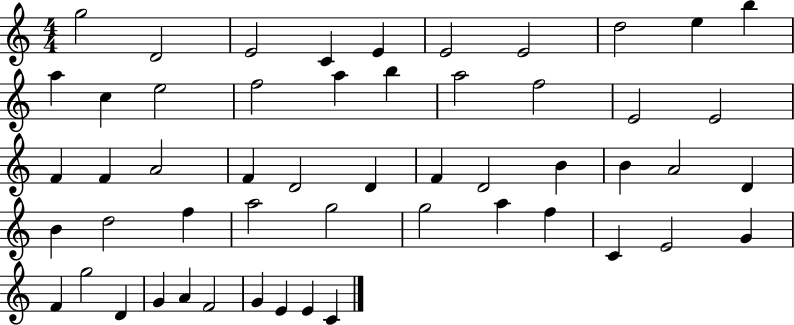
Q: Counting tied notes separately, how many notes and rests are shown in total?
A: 53